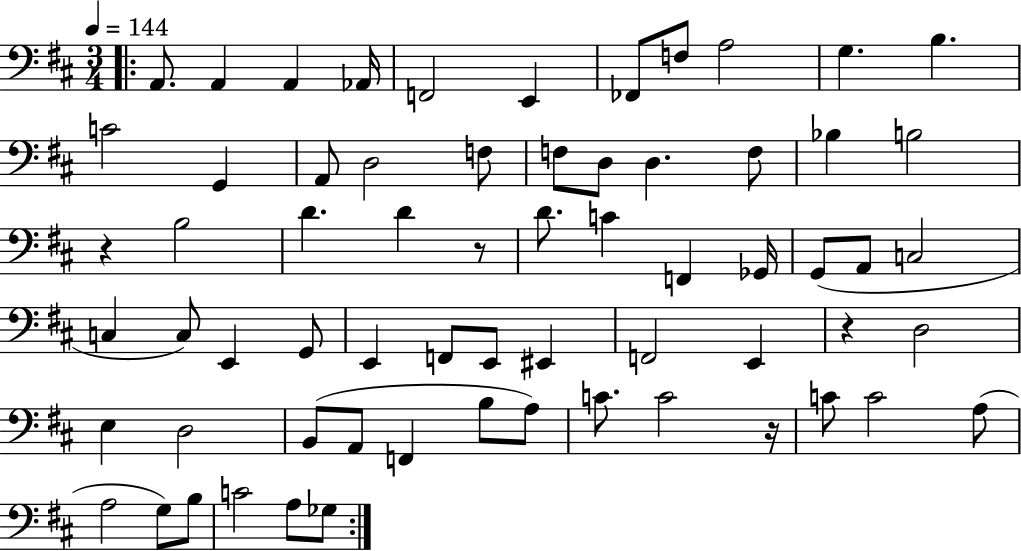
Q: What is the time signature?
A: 3/4